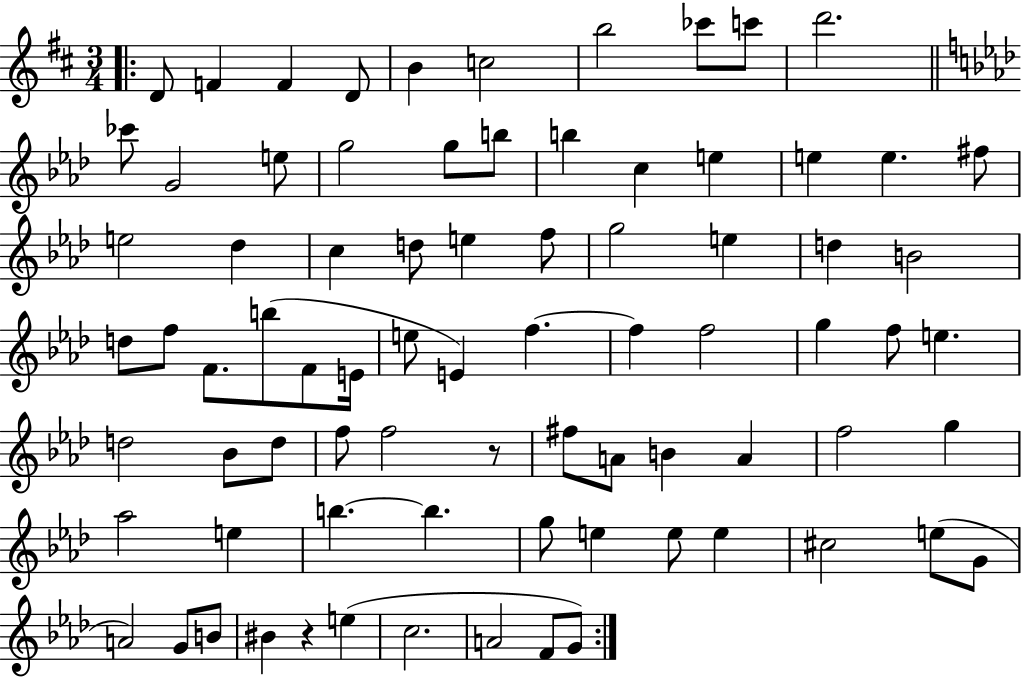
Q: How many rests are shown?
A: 2